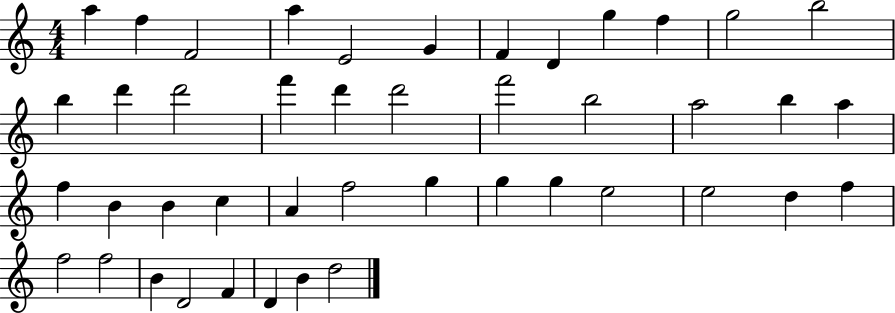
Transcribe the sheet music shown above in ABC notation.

X:1
T:
M:4/4
L:1/8
K:C
a2 f2 F4 | a2 E4 G2 | F2 D2 g2 f2 | g4 b4 |
b2 d'2 d'4 | f'2 d'2 d'4 | f'4 b4 | a4 b2 a2 |
f2 B2 B2 c2 | A2 f4 g2 | g2 g2 e4 | e4 d2 f2 |
f4 f4 | B2 D4 F2 | D2 B2 d4 |]